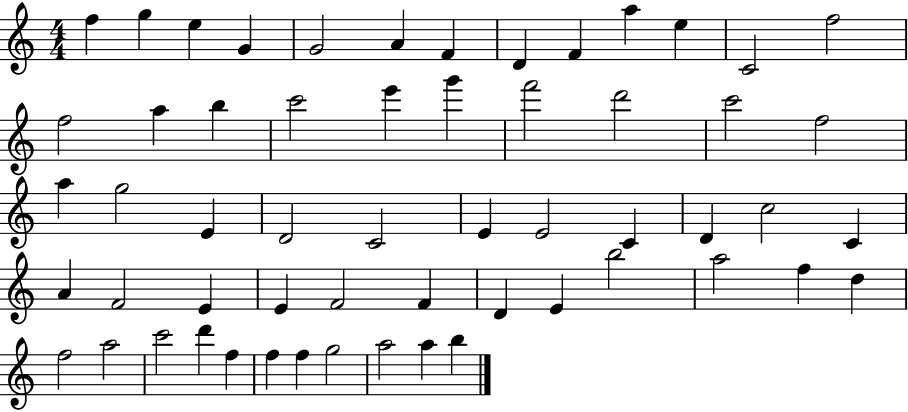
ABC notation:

X:1
T:
M:4/4
L:1/8
K:C
f2 g2 e2 G2 | G4 A2 F2 | D2 F2 a2 e2 | C4 f4 |
f4 a2 b2 | c'4 e'2 g'2 | f'4 d'4 | c'4 f4 |
a2 g4 E2 | D4 C4 | E2 E4 C2 | D2 c4 C2 |
A2 F4 E2 | E2 F4 F2 | D2 E2 b4 | a4 f2 d2 |
f4 a4 | c'4 d'2 f2 | f2 f2 g4 | a4 a2 b2 |]